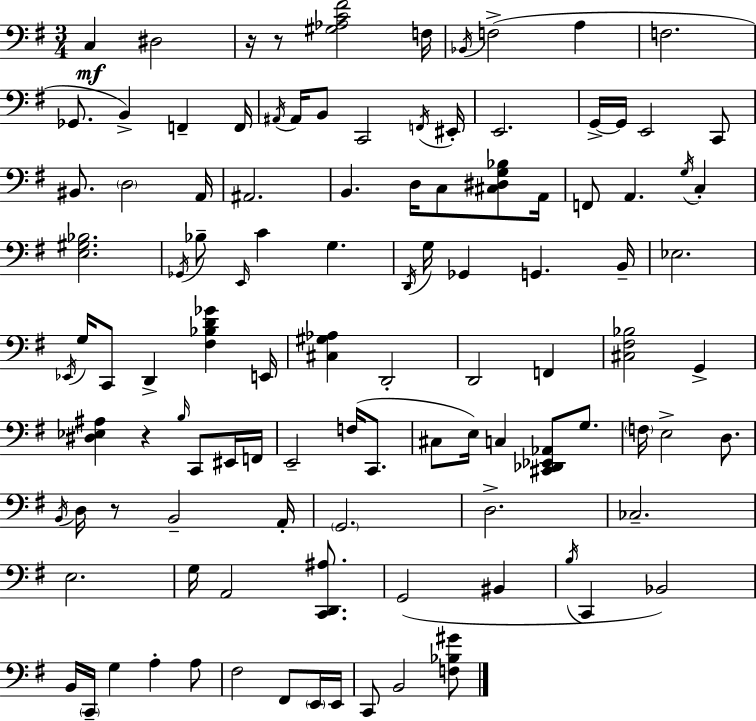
{
  \clef bass
  \numericTimeSignature
  \time 3/4
  \key e \minor
  c4\mf dis2 | r16 r8 <gis aes c' fis'>2 f16 | \acciaccatura { bes,16 }( f2-> a4 | f2. | \break ges,8. b,4->) f,4-- f,16 | \acciaccatura { ais,16 } ais,16 b,8 c,2 \acciaccatura { f,16 } eis,16-. | e,2. | g,16->~ g,16 e,2 c,8 | \break bis,8. \parenthesize d2 a,16 | ais,2. | b,4. d16 c8 <cis dis g bes>8 a,16 | f,8 a,4. \acciaccatura { g16 } c4-. | \break <e gis bes>2. | \acciaccatura { ges,16 } bes8-- \grace { e,16 } c'4 g4. | \acciaccatura { d,16 } g16 ges,4 g,4. b,16-- | ees2. | \break \acciaccatura { ees,16 } g16 c,8 d,4-> <fis bes d' ges'>4 e,16 | <cis gis aes>4 d,2-. | d,2 f,4 | <cis fis bes>2 g,4-> | \break <dis ees ais>4 r4 \grace { b16 } c,8 eis,16 f,16 | e,2-- f16( c,8. | cis8 e16) c4 <cis, des, ees, aes,>8 g8. | \parenthesize f16 e2-> d8. | \break \acciaccatura { b,16 } d16 r8 b,2-- a,16-. | \parenthesize g,2. | d2.-> | ces2.-- | \break e2. | g16 a,2 <c, d, ais>8. | g,2( bis,4 | \acciaccatura { b16 } c,4 bes,2) | \break b,16 \parenthesize c,16-- g4 a4-. a8 | fis2 fis,8 \parenthesize e,16 e,16 | c,8 b,2 <f bes gis'>8 | \bar "|."
}